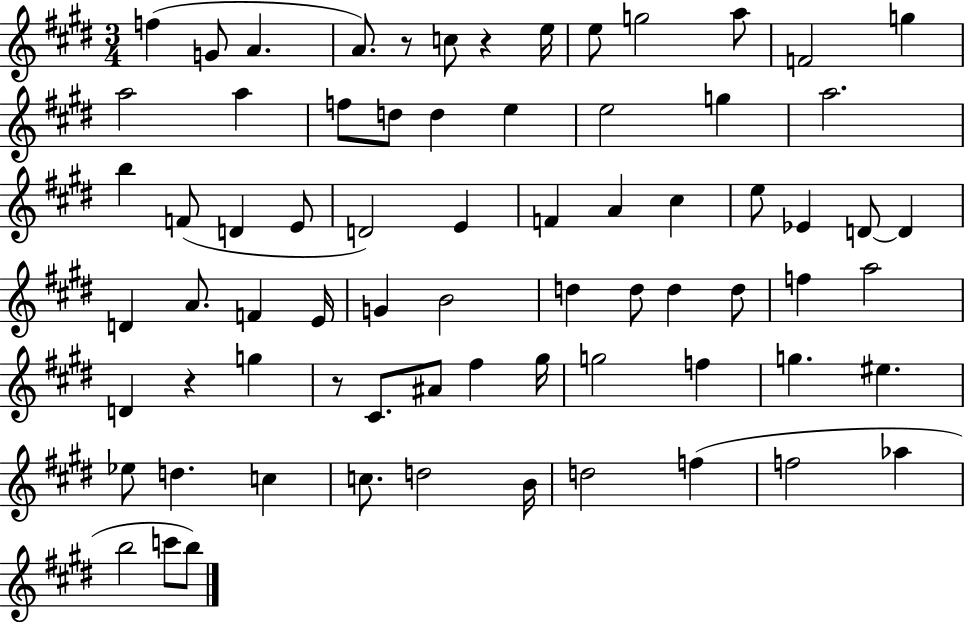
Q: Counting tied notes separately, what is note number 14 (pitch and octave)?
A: F5